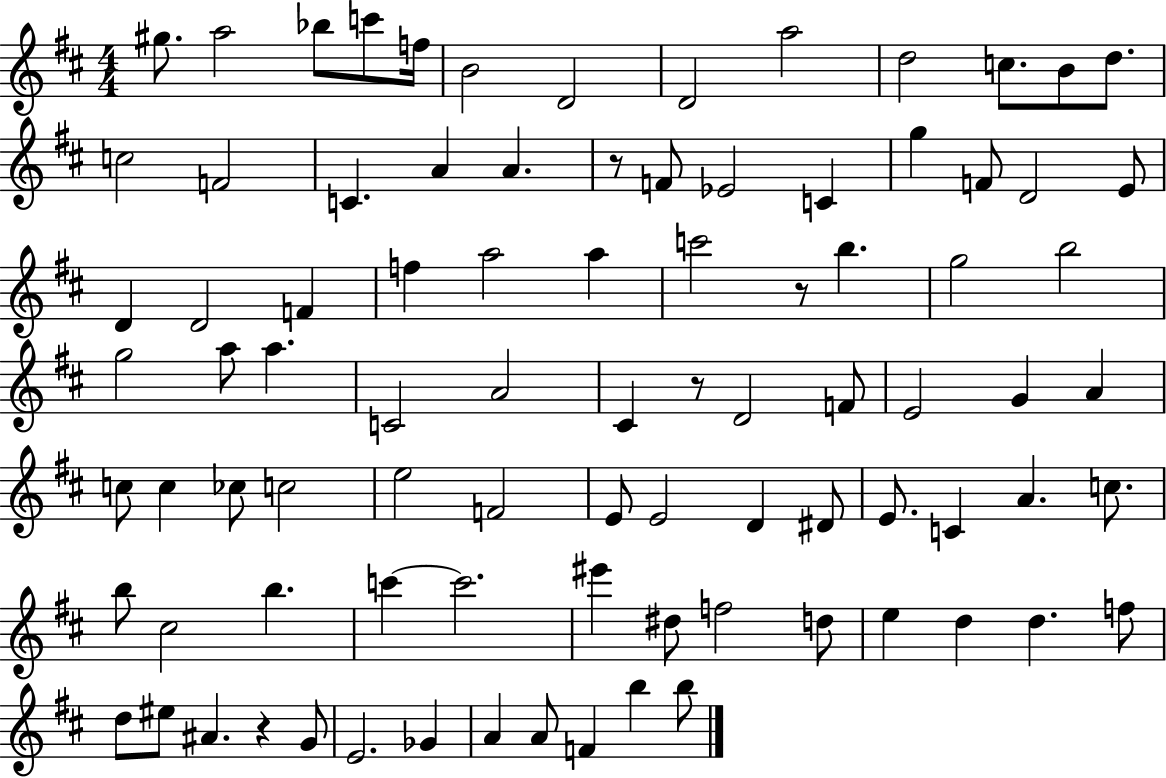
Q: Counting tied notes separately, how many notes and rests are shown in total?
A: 88